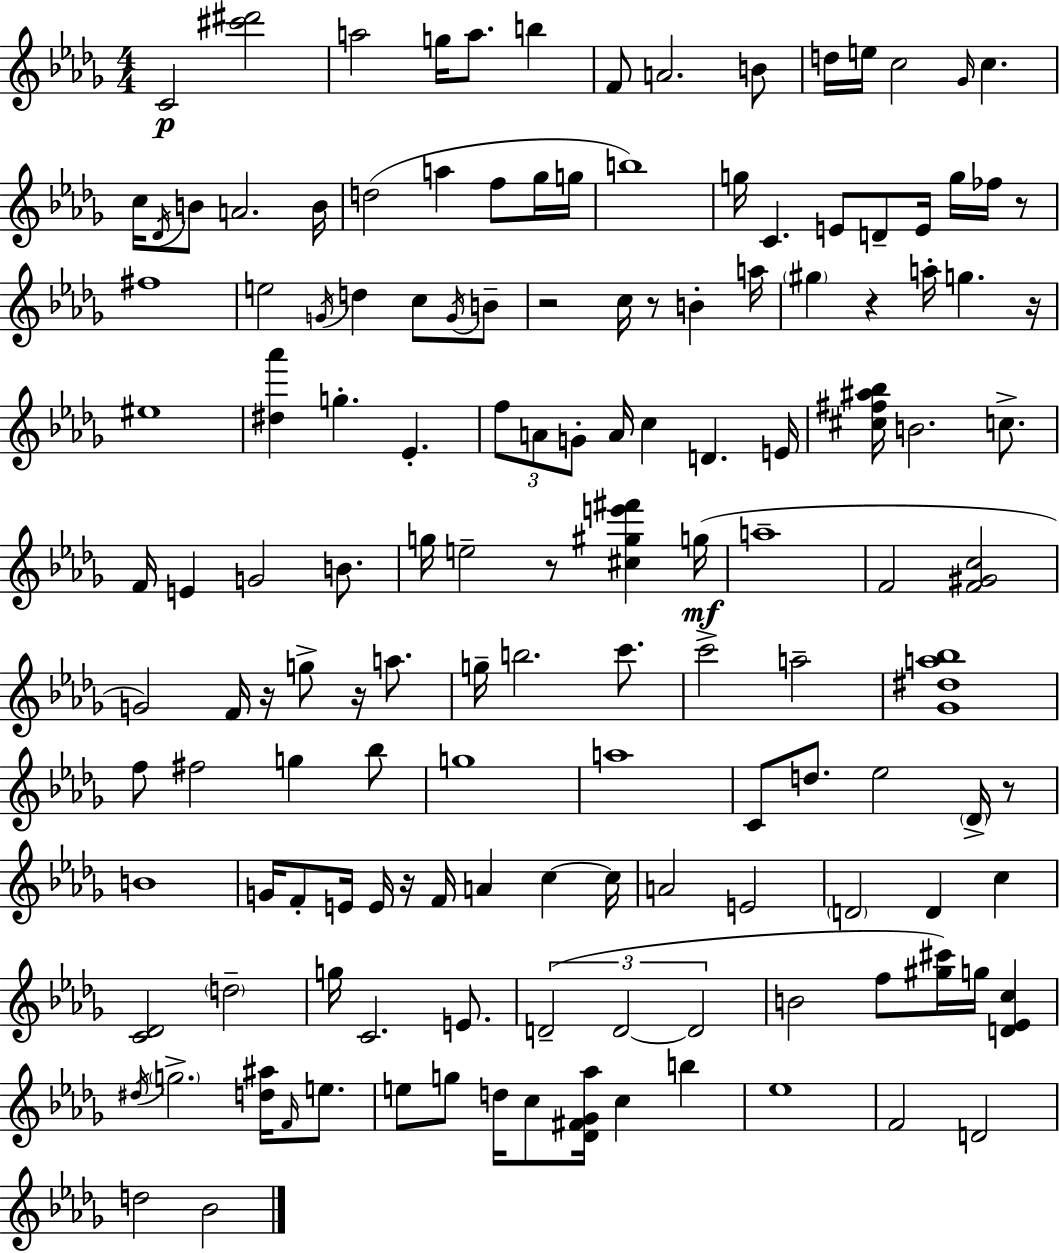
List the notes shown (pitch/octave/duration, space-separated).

C4/h [C#6,D#6]/h A5/h G5/s A5/e. B5/q F4/e A4/h. B4/e D5/s E5/s C5/h {Gb4/s} C5/q. C5/s {Db4/s} B4/e A4/h. B4/s D5/h A5/q F5/e Gb5/s G5/s B5/w G5/s C4/q. E4/e D4/e E4/s G5/s Fb5/s R/e F#5/w E5/h {G4/s} D5/q C5/e {G4/s} B4/e R/h C5/s R/e B4/q A5/s G#5/q R/q A5/s G5/q. R/s E#5/w [D#5,Ab6]/q G5/q. Eb4/q. 3(F5/e A4/e G4/e) A4/s C5/q D4/q. E4/s [C#5,F#5,A#5,Bb5]/s B4/h. C5/e. F4/s E4/q G4/h B4/e. G5/s E5/h R/e [C#5,G#5,E6,F#6]/q G5/s A5/w F4/h [F4,G#4,C5]/h G4/h F4/s R/s G5/e R/s A5/e. G5/s B5/h. C6/e. C6/h A5/h [Gb4,D#5,A5,Bb5]/w F5/e F#5/h G5/q Bb5/e G5/w A5/w C4/e D5/e. Eb5/h Db4/s R/e B4/w G4/s F4/e E4/s E4/s R/s F4/s A4/q C5/q C5/s A4/h E4/h D4/h D4/q C5/q [C4,Db4]/h D5/h G5/s C4/h. E4/e. 3(D4/h D4/h D4/h) B4/h F5/e [G#5,C#6]/s G5/s [D4,Eb4,C5]/q {D#5/s} G5/h. [D5,A#5]/s {F4/s} E5/e. E5/e G5/e D5/s C5/e [Db4,F#4,Gb4,Ab5]/s C5/q B5/q Eb5/w F4/h D4/h D5/h Bb4/h